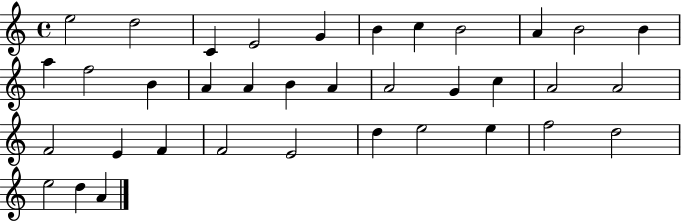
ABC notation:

X:1
T:
M:C
L:1/8
K:C
e4 d4 | C2 E4 G2 | B2 c2 B4 | A2 B4 B2 |
a2 f4 B2 | A2 A2 B2 A2 | A4 G2 c2 | A4 A4 |
F4 E2 F2 | F4 E4 | d2 e4 e2 | f4 d4 |
e4 d2 A2 |]